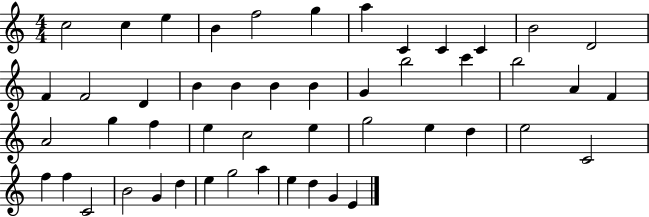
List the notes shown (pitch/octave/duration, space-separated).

C5/h C5/q E5/q B4/q F5/h G5/q A5/q C4/q C4/q C4/q B4/h D4/h F4/q F4/h D4/q B4/q B4/q B4/q B4/q G4/q B5/h C6/q B5/h A4/q F4/q A4/h G5/q F5/q E5/q C5/h E5/q G5/h E5/q D5/q E5/h C4/h F5/q F5/q C4/h B4/h G4/q D5/q E5/q G5/h A5/q E5/q D5/q G4/q E4/q